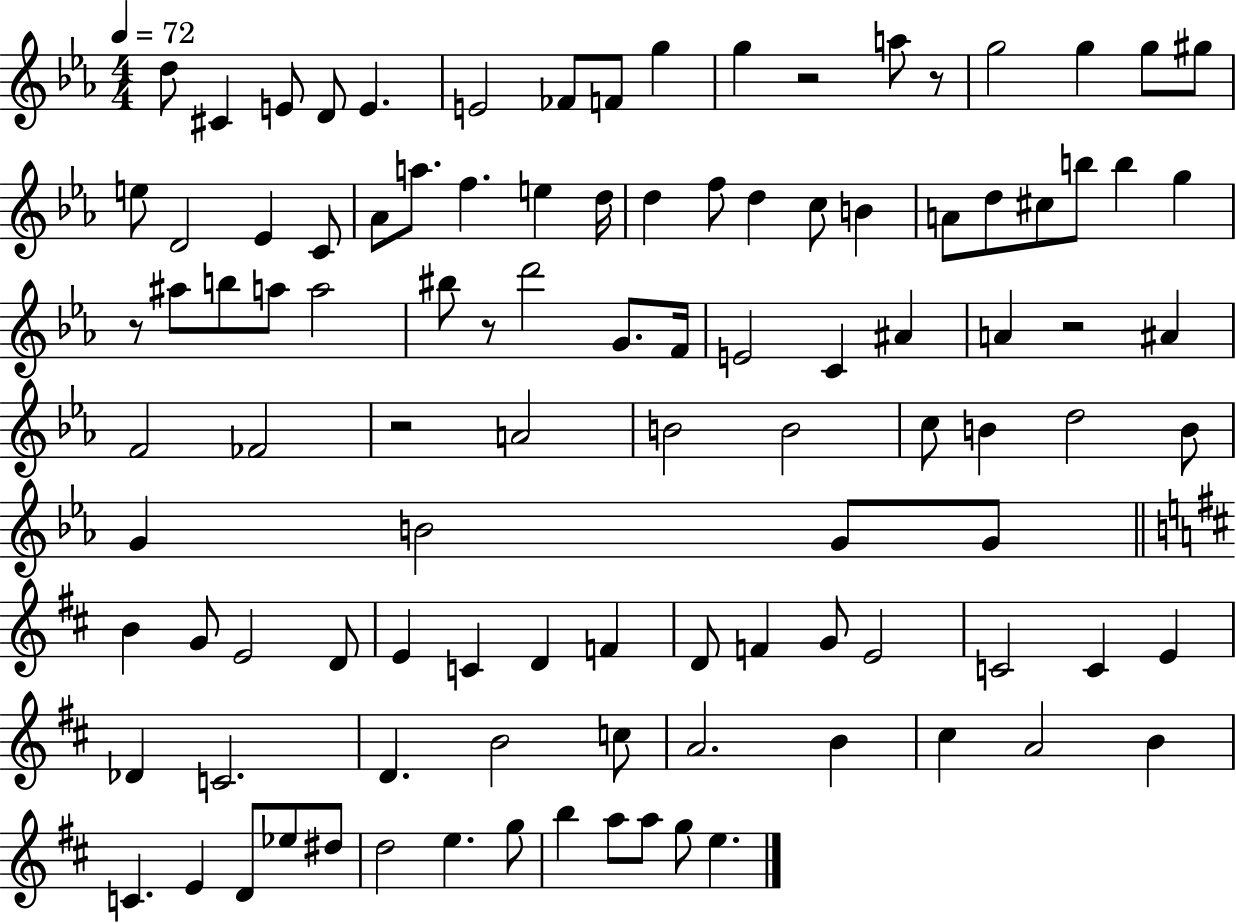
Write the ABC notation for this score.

X:1
T:
M:4/4
L:1/8
Q:1/4=72
K:Eb
d ^C2 =E D =E3 | =E4 _F =F g2 | g2 z4 =a z | g4 g2 g ^g |
=e D4 _E2 C | A =a3/2 f3 =e2 d/2 | d2 f d2 c =B2 | =A d ^c =b =b2 g2 |
z ^a =b =a =a4 | ^b z d'4 G3/2 F/2 | =E4 C2 ^A2 | =A2 z4 ^A2 |
F4 _F4 | z4 =A4 | =B4 =B4 | c =B2 d4 =B |
G2 =B4 G G ||
K:D
B2 G E4 D | E2 =C2 D2 =F2 | D =F2 G E4 | =C4 =C2 E2 |
_D2 =C6 | D3 B4 =c | A6 B2 | c2 A4 B2 |
=C3 E2 D _e ^d | d4 e3 g | b2 a a g e3 |]